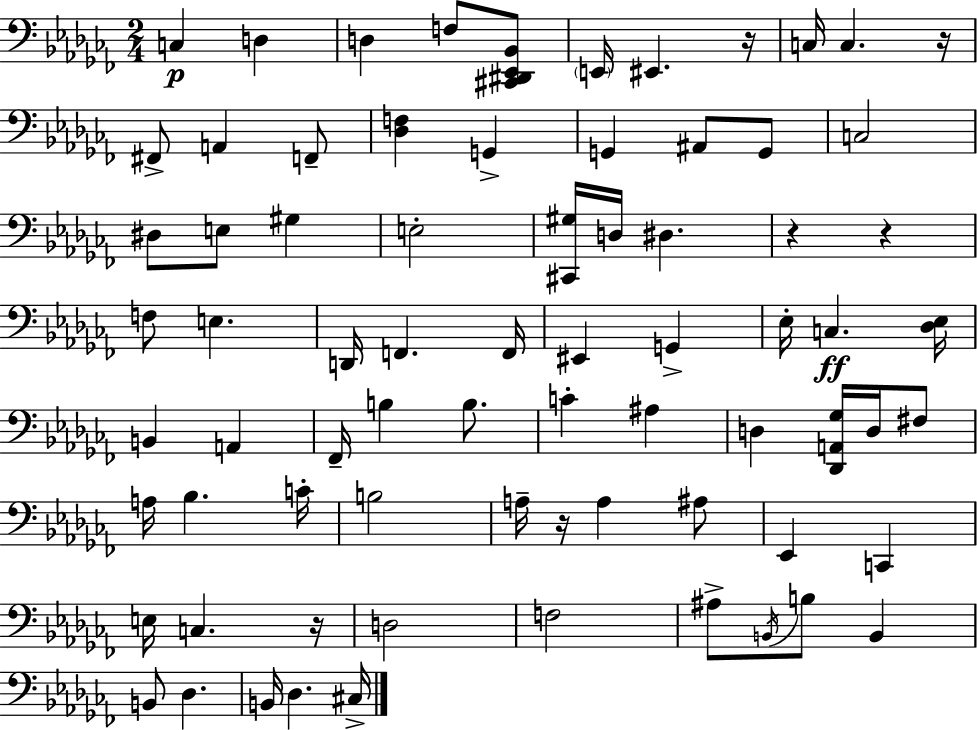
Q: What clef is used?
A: bass